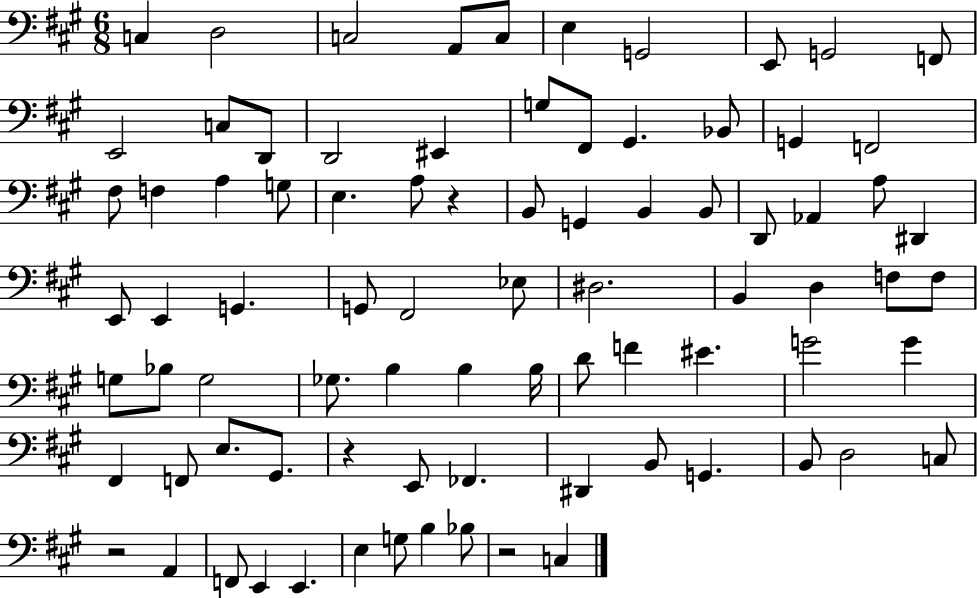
C3/q D3/h C3/h A2/e C3/e E3/q G2/h E2/e G2/h F2/e E2/h C3/e D2/e D2/h E#2/q G3/e F#2/e G#2/q. Bb2/e G2/q F2/h F#3/e F3/q A3/q G3/e E3/q. A3/e R/q B2/e G2/q B2/q B2/e D2/e Ab2/q A3/e D#2/q E2/e E2/q G2/q. G2/e F#2/h Eb3/e D#3/h. B2/q D3/q F3/e F3/e G3/e Bb3/e G3/h Gb3/e. B3/q B3/q B3/s D4/e F4/q E#4/q. G4/h G4/q F#2/q F2/e E3/e. G#2/e. R/q E2/e Fb2/q. D#2/q B2/e G2/q. B2/e D3/h C3/e R/h A2/q F2/e E2/q E2/q. E3/q G3/e B3/q Bb3/e R/h C3/q